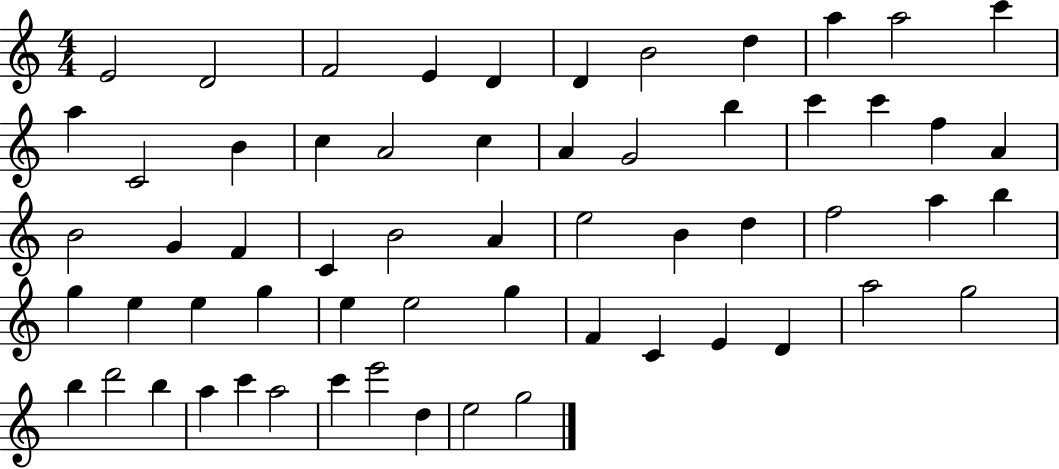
E4/h D4/h F4/h E4/q D4/q D4/q B4/h D5/q A5/q A5/h C6/q A5/q C4/h B4/q C5/q A4/h C5/q A4/q G4/h B5/q C6/q C6/q F5/q A4/q B4/h G4/q F4/q C4/q B4/h A4/q E5/h B4/q D5/q F5/h A5/q B5/q G5/q E5/q E5/q G5/q E5/q E5/h G5/q F4/q C4/q E4/q D4/q A5/h G5/h B5/q D6/h B5/q A5/q C6/q A5/h C6/q E6/h D5/q E5/h G5/h